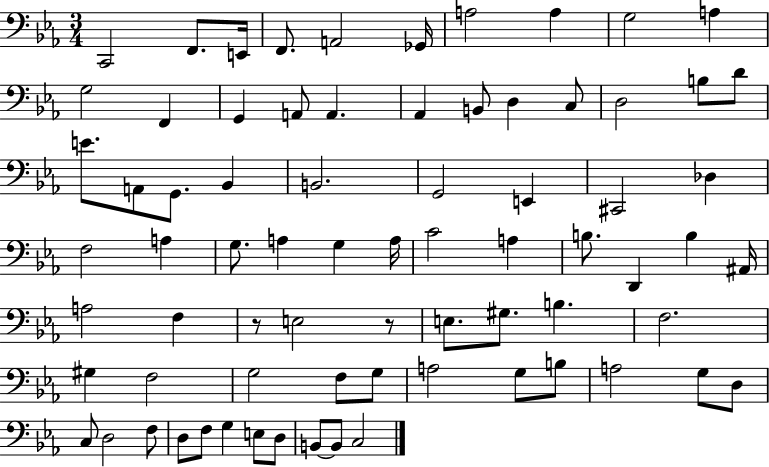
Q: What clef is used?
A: bass